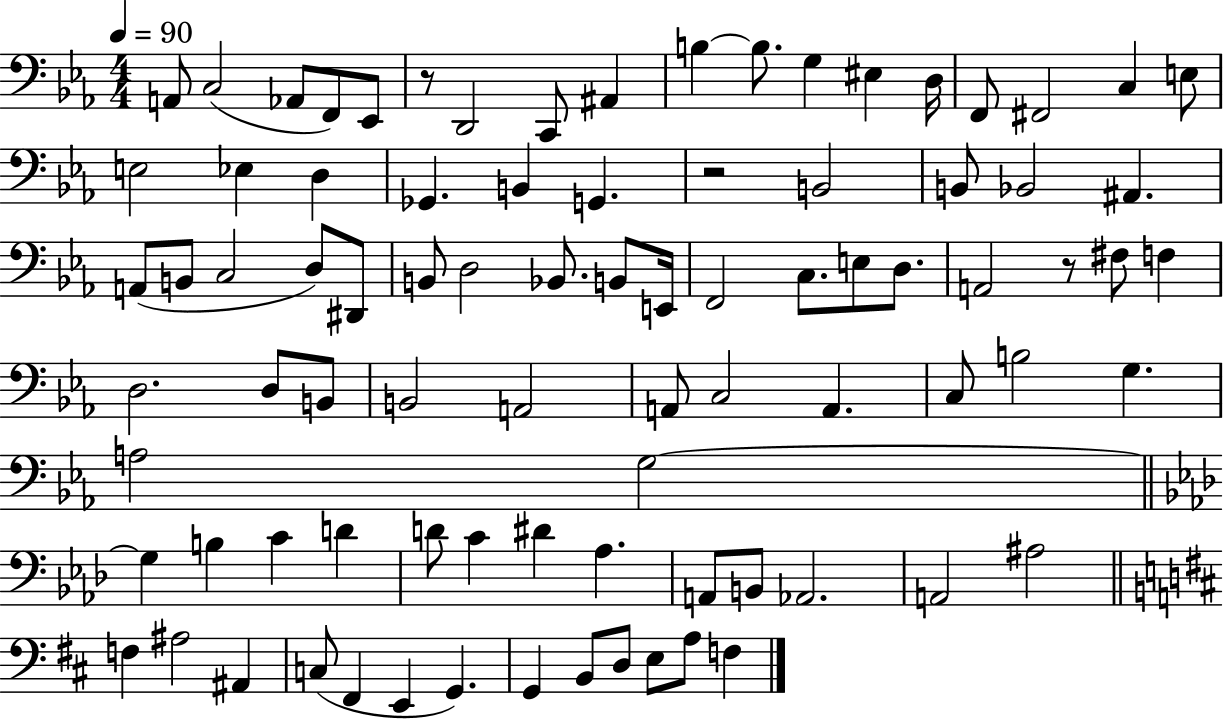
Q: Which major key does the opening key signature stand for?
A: Eb major